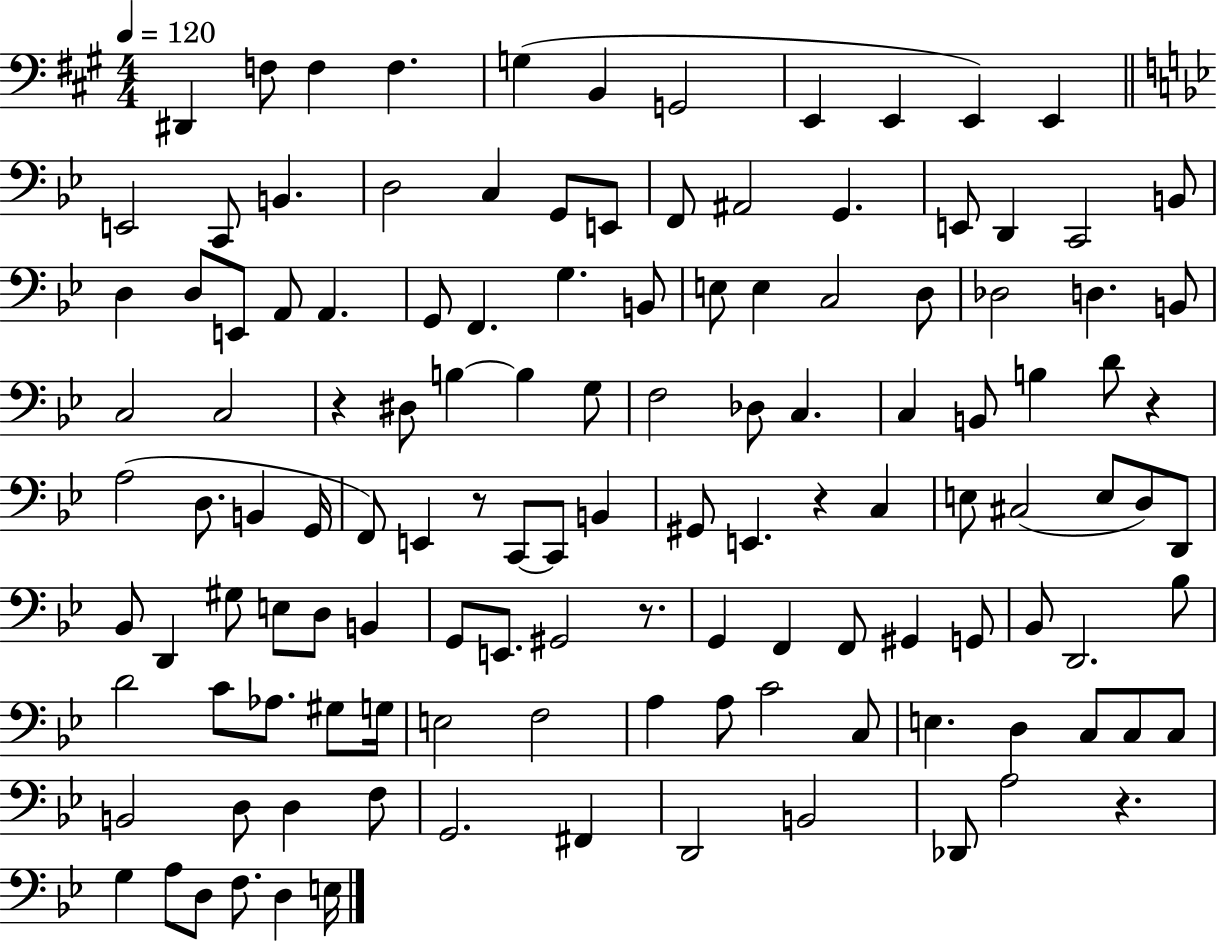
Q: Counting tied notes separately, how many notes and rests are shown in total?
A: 126